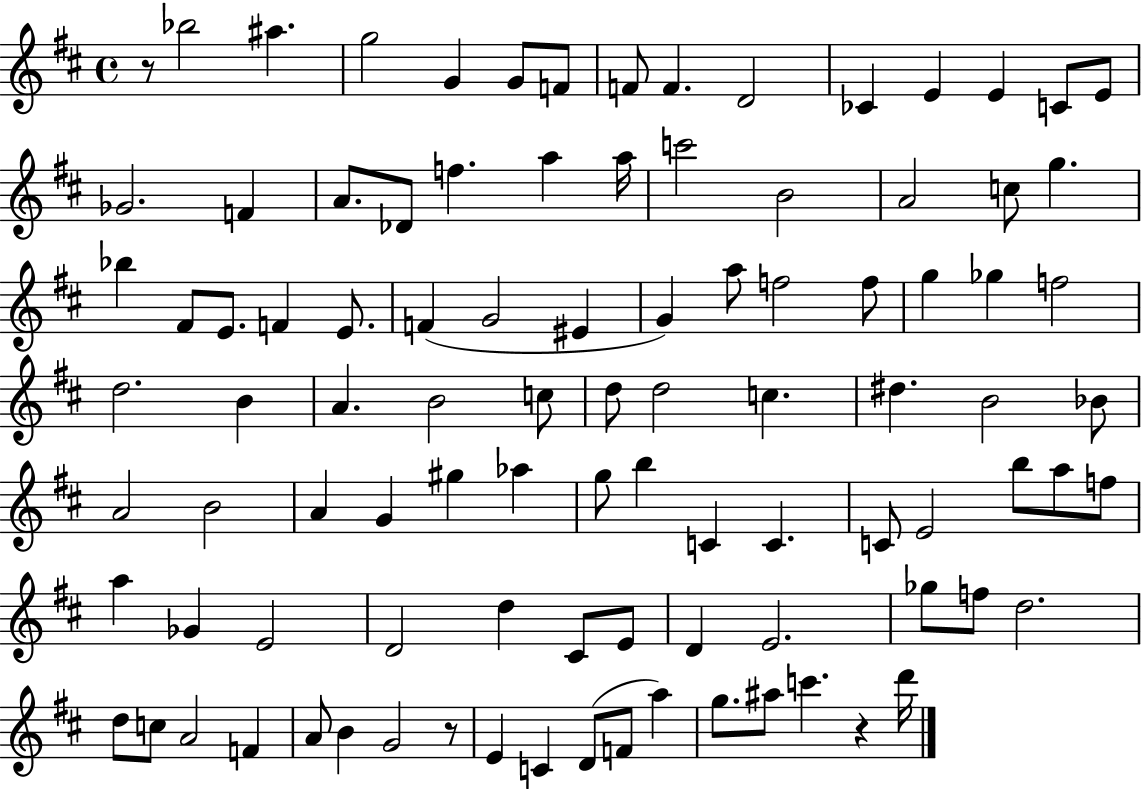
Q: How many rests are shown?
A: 3